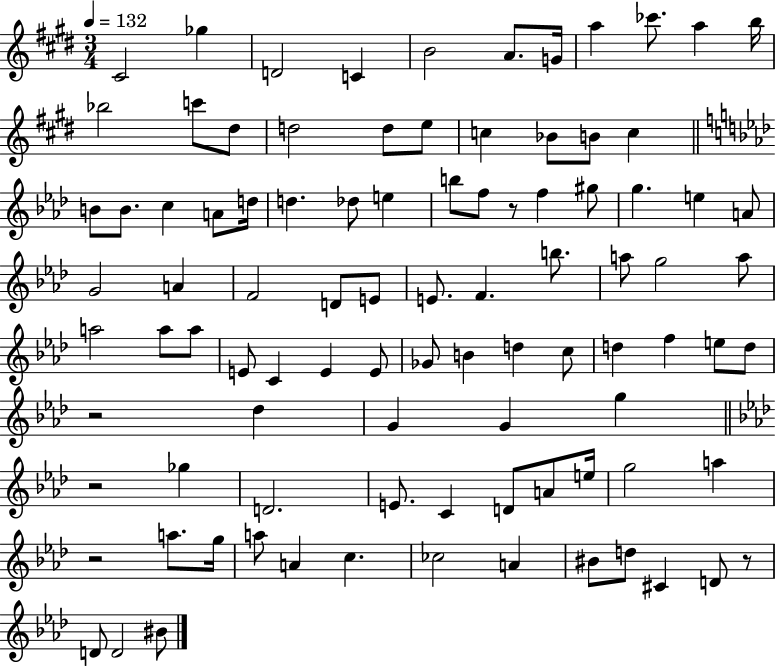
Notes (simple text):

C#4/h Gb5/q D4/h C4/q B4/h A4/e. G4/s A5/q Cb6/e. A5/q B5/s Bb5/h C6/e D#5/e D5/h D5/e E5/e C5/q Bb4/e B4/e C5/q B4/e B4/e. C5/q A4/e D5/s D5/q. Db5/e E5/q B5/e F5/e R/e F5/q G#5/e G5/q. E5/q A4/e G4/h A4/q F4/h D4/e E4/e E4/e. F4/q. B5/e. A5/e G5/h A5/e A5/h A5/e A5/e E4/e C4/q E4/q E4/e Gb4/e B4/q D5/q C5/e D5/q F5/q E5/e D5/e R/h Db5/q G4/q G4/q G5/q R/h Gb5/q D4/h. E4/e. C4/q D4/e A4/e E5/s G5/h A5/q R/h A5/e. G5/s A5/e A4/q C5/q. Cb5/h A4/q B#4/e D5/e C#4/q D4/e R/e D4/e D4/h B#4/e